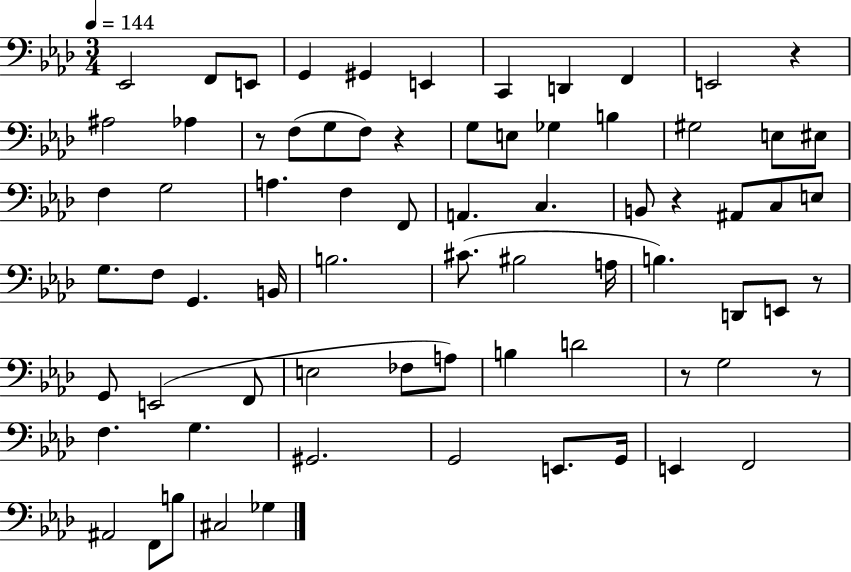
{
  \clef bass
  \numericTimeSignature
  \time 3/4
  \key aes \major
  \tempo 4 = 144
  ees,2 f,8 e,8 | g,4 gis,4 e,4 | c,4 d,4 f,4 | e,2 r4 | \break ais2 aes4 | r8 f8( g8 f8) r4 | g8 e8 ges4 b4 | gis2 e8 eis8 | \break f4 g2 | a4. f4 f,8 | a,4. c4. | b,8 r4 ais,8 c8 e8 | \break g8. f8 g,4. b,16 | b2. | cis'8.( bis2 a16 | b4.) d,8 e,8 r8 | \break g,8 e,2( f,8 | e2 fes8 a8) | b4 d'2 | r8 g2 r8 | \break f4. g4. | gis,2. | g,2 e,8. g,16 | e,4 f,2 | \break ais,2 f,8 b8 | cis2 ges4 | \bar "|."
}